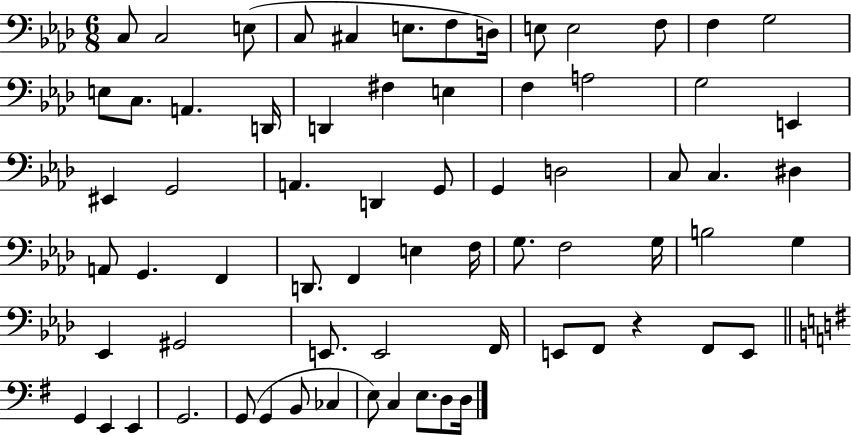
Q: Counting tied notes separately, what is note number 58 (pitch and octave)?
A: E2